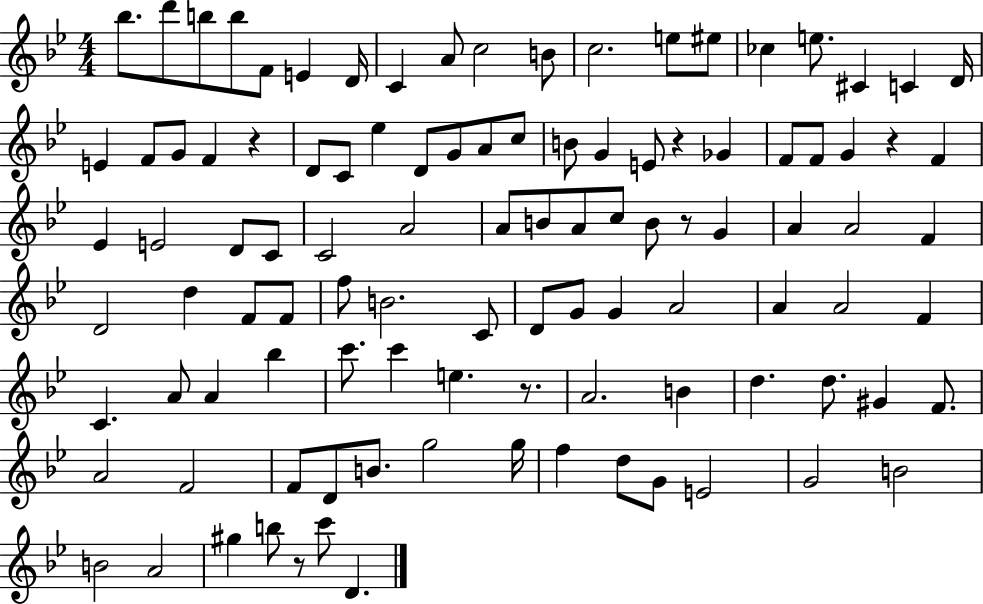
Bb5/e. D6/e B5/e B5/e F4/e E4/q D4/s C4/q A4/e C5/h B4/e C5/h. E5/e E#5/e Cb5/q E5/e. C#4/q C4/q D4/s E4/q F4/e G4/e F4/q R/q D4/e C4/e Eb5/q D4/e G4/e A4/e C5/e B4/e G4/q E4/e R/q Gb4/q F4/e F4/e G4/q R/q F4/q Eb4/q E4/h D4/e C4/e C4/h A4/h A4/e B4/e A4/e C5/e B4/e R/e G4/q A4/q A4/h F4/q D4/h D5/q F4/e F4/e F5/e B4/h. C4/e D4/e G4/e G4/q A4/h A4/q A4/h F4/q C4/q. A4/e A4/q Bb5/q C6/e. C6/q E5/q. R/e. A4/h. B4/q D5/q. D5/e. G#4/q F4/e. A4/h F4/h F4/e D4/e B4/e. G5/h G5/s F5/q D5/e G4/e E4/h G4/h B4/h B4/h A4/h G#5/q B5/e R/e C6/e D4/q.